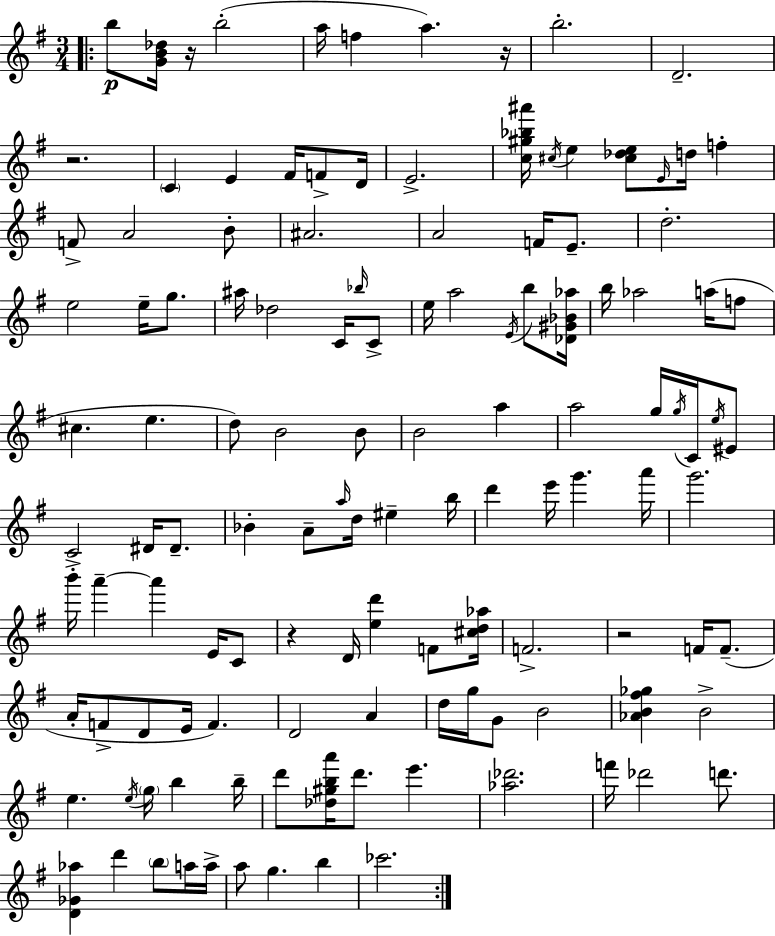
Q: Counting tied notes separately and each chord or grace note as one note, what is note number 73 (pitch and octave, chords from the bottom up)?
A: G6